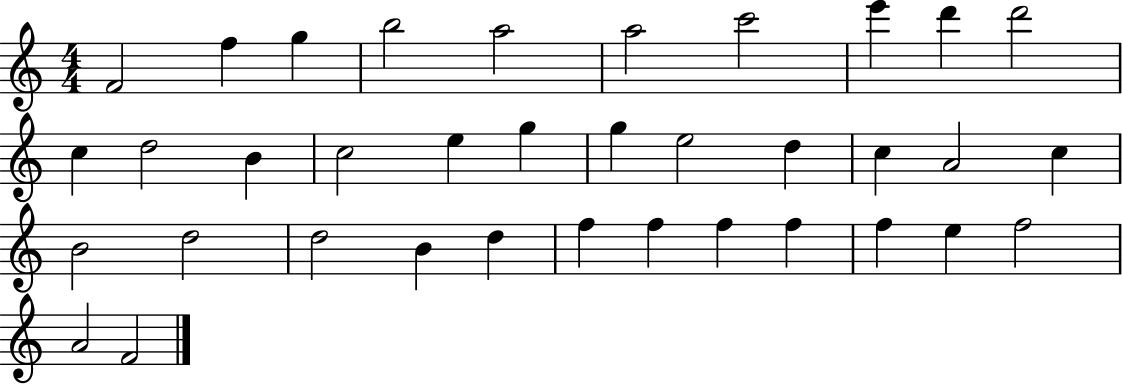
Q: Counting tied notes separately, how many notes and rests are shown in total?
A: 36